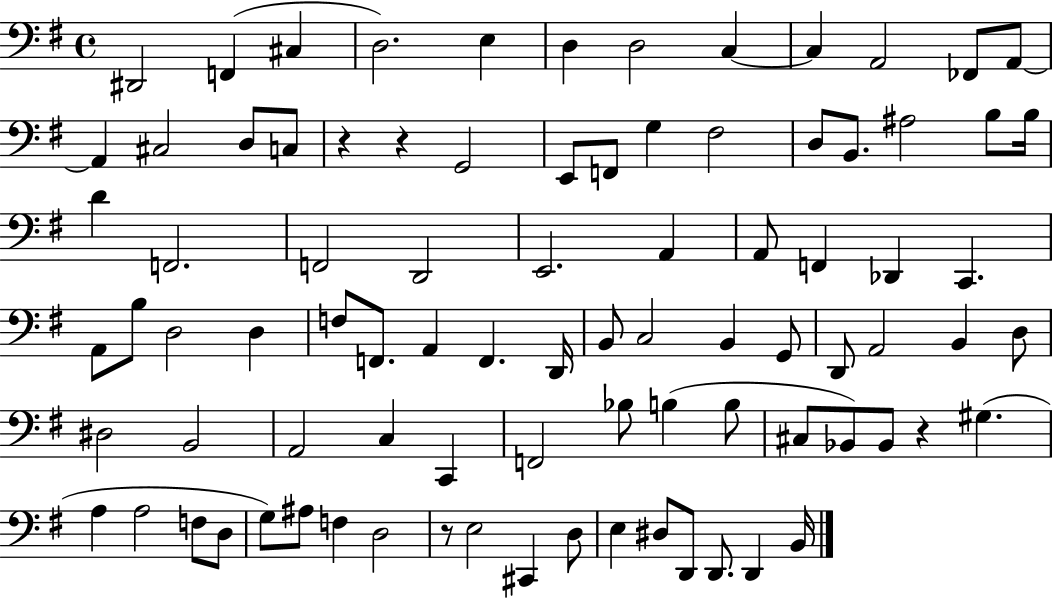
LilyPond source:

{
  \clef bass
  \time 4/4
  \defaultTimeSignature
  \key g \major
  dis,2 f,4( cis4 | d2.) e4 | d4 d2 c4~ | c4 a,2 fes,8 a,8~ | \break a,4 cis2 d8 c8 | r4 r4 g,2 | e,8 f,8 g4 fis2 | d8 b,8. ais2 b8 b16 | \break d'4 f,2. | f,2 d,2 | e,2. a,4 | a,8 f,4 des,4 c,4. | \break a,8 b8 d2 d4 | f8 f,8. a,4 f,4. d,16 | b,8 c2 b,4 g,8 | d,8 a,2 b,4 d8 | \break dis2 b,2 | a,2 c4 c,4 | f,2 bes8 b4( b8 | cis8 bes,8) bes,8 r4 gis4.( | \break a4 a2 f8 d8 | g8) ais8 f4 d2 | r8 e2 cis,4 d8 | e4 dis8 d,8 d,8. d,4 b,16 | \break \bar "|."
}